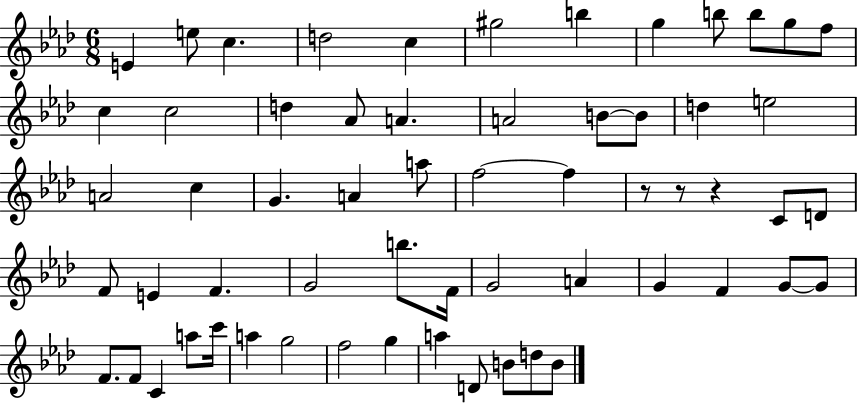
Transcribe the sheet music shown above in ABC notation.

X:1
T:
M:6/8
L:1/8
K:Ab
=E2 =e c3 | =d4 c2 | ^g4 =b2 | g2 =b =b g f |
c2 c4 | =d2 A =A3 | =A4 =B- =B | =d2 =e4 |
=A4 c2 | G3 =A2 =a | f4- f2 | z z z2 C =D |
F =E2 F3 | G4 =b3/2 F/2 | G4 =A2 | G2 F2 G- G |
F3/2 F C2 =a c'/2 | =a2 g4 | f4 g2 | =a2 =D =B =d =B |]